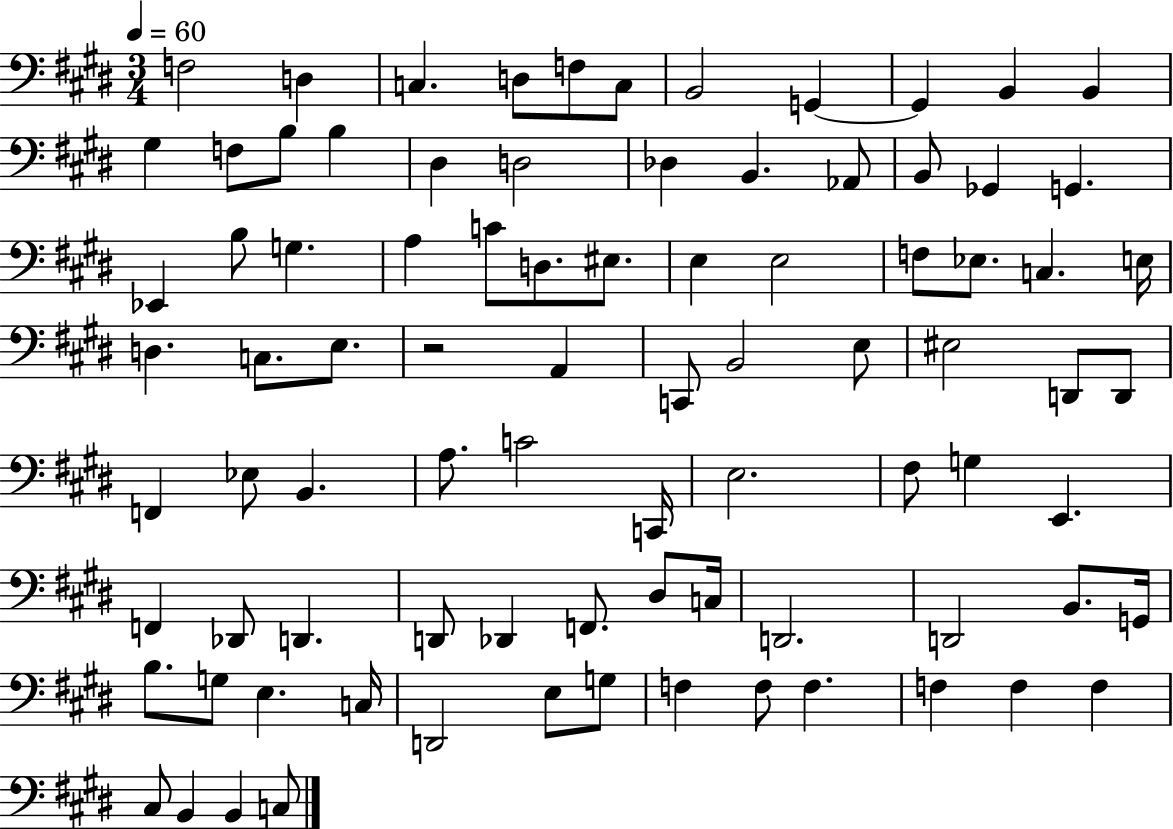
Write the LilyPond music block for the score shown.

{
  \clef bass
  \numericTimeSignature
  \time 3/4
  \key e \major
  \tempo 4 = 60
  f2 d4 | c4. d8 f8 c8 | b,2 g,4~ | g,4 b,4 b,4 | \break gis4 f8 b8 b4 | dis4 d2 | des4 b,4. aes,8 | b,8 ges,4 g,4. | \break ees,4 b8 g4. | a4 c'8 d8. eis8. | e4 e2 | f8 ees8. c4. e16 | \break d4. c8. e8. | r2 a,4 | c,8 b,2 e8 | eis2 d,8 d,8 | \break f,4 ees8 b,4. | a8. c'2 c,16 | e2. | fis8 g4 e,4. | \break f,4 des,8 d,4. | d,8 des,4 f,8. dis8 c16 | d,2. | d,2 b,8. g,16 | \break b8. g8 e4. c16 | d,2 e8 g8 | f4 f8 f4. | f4 f4 f4 | \break cis8 b,4 b,4 c8 | \bar "|."
}